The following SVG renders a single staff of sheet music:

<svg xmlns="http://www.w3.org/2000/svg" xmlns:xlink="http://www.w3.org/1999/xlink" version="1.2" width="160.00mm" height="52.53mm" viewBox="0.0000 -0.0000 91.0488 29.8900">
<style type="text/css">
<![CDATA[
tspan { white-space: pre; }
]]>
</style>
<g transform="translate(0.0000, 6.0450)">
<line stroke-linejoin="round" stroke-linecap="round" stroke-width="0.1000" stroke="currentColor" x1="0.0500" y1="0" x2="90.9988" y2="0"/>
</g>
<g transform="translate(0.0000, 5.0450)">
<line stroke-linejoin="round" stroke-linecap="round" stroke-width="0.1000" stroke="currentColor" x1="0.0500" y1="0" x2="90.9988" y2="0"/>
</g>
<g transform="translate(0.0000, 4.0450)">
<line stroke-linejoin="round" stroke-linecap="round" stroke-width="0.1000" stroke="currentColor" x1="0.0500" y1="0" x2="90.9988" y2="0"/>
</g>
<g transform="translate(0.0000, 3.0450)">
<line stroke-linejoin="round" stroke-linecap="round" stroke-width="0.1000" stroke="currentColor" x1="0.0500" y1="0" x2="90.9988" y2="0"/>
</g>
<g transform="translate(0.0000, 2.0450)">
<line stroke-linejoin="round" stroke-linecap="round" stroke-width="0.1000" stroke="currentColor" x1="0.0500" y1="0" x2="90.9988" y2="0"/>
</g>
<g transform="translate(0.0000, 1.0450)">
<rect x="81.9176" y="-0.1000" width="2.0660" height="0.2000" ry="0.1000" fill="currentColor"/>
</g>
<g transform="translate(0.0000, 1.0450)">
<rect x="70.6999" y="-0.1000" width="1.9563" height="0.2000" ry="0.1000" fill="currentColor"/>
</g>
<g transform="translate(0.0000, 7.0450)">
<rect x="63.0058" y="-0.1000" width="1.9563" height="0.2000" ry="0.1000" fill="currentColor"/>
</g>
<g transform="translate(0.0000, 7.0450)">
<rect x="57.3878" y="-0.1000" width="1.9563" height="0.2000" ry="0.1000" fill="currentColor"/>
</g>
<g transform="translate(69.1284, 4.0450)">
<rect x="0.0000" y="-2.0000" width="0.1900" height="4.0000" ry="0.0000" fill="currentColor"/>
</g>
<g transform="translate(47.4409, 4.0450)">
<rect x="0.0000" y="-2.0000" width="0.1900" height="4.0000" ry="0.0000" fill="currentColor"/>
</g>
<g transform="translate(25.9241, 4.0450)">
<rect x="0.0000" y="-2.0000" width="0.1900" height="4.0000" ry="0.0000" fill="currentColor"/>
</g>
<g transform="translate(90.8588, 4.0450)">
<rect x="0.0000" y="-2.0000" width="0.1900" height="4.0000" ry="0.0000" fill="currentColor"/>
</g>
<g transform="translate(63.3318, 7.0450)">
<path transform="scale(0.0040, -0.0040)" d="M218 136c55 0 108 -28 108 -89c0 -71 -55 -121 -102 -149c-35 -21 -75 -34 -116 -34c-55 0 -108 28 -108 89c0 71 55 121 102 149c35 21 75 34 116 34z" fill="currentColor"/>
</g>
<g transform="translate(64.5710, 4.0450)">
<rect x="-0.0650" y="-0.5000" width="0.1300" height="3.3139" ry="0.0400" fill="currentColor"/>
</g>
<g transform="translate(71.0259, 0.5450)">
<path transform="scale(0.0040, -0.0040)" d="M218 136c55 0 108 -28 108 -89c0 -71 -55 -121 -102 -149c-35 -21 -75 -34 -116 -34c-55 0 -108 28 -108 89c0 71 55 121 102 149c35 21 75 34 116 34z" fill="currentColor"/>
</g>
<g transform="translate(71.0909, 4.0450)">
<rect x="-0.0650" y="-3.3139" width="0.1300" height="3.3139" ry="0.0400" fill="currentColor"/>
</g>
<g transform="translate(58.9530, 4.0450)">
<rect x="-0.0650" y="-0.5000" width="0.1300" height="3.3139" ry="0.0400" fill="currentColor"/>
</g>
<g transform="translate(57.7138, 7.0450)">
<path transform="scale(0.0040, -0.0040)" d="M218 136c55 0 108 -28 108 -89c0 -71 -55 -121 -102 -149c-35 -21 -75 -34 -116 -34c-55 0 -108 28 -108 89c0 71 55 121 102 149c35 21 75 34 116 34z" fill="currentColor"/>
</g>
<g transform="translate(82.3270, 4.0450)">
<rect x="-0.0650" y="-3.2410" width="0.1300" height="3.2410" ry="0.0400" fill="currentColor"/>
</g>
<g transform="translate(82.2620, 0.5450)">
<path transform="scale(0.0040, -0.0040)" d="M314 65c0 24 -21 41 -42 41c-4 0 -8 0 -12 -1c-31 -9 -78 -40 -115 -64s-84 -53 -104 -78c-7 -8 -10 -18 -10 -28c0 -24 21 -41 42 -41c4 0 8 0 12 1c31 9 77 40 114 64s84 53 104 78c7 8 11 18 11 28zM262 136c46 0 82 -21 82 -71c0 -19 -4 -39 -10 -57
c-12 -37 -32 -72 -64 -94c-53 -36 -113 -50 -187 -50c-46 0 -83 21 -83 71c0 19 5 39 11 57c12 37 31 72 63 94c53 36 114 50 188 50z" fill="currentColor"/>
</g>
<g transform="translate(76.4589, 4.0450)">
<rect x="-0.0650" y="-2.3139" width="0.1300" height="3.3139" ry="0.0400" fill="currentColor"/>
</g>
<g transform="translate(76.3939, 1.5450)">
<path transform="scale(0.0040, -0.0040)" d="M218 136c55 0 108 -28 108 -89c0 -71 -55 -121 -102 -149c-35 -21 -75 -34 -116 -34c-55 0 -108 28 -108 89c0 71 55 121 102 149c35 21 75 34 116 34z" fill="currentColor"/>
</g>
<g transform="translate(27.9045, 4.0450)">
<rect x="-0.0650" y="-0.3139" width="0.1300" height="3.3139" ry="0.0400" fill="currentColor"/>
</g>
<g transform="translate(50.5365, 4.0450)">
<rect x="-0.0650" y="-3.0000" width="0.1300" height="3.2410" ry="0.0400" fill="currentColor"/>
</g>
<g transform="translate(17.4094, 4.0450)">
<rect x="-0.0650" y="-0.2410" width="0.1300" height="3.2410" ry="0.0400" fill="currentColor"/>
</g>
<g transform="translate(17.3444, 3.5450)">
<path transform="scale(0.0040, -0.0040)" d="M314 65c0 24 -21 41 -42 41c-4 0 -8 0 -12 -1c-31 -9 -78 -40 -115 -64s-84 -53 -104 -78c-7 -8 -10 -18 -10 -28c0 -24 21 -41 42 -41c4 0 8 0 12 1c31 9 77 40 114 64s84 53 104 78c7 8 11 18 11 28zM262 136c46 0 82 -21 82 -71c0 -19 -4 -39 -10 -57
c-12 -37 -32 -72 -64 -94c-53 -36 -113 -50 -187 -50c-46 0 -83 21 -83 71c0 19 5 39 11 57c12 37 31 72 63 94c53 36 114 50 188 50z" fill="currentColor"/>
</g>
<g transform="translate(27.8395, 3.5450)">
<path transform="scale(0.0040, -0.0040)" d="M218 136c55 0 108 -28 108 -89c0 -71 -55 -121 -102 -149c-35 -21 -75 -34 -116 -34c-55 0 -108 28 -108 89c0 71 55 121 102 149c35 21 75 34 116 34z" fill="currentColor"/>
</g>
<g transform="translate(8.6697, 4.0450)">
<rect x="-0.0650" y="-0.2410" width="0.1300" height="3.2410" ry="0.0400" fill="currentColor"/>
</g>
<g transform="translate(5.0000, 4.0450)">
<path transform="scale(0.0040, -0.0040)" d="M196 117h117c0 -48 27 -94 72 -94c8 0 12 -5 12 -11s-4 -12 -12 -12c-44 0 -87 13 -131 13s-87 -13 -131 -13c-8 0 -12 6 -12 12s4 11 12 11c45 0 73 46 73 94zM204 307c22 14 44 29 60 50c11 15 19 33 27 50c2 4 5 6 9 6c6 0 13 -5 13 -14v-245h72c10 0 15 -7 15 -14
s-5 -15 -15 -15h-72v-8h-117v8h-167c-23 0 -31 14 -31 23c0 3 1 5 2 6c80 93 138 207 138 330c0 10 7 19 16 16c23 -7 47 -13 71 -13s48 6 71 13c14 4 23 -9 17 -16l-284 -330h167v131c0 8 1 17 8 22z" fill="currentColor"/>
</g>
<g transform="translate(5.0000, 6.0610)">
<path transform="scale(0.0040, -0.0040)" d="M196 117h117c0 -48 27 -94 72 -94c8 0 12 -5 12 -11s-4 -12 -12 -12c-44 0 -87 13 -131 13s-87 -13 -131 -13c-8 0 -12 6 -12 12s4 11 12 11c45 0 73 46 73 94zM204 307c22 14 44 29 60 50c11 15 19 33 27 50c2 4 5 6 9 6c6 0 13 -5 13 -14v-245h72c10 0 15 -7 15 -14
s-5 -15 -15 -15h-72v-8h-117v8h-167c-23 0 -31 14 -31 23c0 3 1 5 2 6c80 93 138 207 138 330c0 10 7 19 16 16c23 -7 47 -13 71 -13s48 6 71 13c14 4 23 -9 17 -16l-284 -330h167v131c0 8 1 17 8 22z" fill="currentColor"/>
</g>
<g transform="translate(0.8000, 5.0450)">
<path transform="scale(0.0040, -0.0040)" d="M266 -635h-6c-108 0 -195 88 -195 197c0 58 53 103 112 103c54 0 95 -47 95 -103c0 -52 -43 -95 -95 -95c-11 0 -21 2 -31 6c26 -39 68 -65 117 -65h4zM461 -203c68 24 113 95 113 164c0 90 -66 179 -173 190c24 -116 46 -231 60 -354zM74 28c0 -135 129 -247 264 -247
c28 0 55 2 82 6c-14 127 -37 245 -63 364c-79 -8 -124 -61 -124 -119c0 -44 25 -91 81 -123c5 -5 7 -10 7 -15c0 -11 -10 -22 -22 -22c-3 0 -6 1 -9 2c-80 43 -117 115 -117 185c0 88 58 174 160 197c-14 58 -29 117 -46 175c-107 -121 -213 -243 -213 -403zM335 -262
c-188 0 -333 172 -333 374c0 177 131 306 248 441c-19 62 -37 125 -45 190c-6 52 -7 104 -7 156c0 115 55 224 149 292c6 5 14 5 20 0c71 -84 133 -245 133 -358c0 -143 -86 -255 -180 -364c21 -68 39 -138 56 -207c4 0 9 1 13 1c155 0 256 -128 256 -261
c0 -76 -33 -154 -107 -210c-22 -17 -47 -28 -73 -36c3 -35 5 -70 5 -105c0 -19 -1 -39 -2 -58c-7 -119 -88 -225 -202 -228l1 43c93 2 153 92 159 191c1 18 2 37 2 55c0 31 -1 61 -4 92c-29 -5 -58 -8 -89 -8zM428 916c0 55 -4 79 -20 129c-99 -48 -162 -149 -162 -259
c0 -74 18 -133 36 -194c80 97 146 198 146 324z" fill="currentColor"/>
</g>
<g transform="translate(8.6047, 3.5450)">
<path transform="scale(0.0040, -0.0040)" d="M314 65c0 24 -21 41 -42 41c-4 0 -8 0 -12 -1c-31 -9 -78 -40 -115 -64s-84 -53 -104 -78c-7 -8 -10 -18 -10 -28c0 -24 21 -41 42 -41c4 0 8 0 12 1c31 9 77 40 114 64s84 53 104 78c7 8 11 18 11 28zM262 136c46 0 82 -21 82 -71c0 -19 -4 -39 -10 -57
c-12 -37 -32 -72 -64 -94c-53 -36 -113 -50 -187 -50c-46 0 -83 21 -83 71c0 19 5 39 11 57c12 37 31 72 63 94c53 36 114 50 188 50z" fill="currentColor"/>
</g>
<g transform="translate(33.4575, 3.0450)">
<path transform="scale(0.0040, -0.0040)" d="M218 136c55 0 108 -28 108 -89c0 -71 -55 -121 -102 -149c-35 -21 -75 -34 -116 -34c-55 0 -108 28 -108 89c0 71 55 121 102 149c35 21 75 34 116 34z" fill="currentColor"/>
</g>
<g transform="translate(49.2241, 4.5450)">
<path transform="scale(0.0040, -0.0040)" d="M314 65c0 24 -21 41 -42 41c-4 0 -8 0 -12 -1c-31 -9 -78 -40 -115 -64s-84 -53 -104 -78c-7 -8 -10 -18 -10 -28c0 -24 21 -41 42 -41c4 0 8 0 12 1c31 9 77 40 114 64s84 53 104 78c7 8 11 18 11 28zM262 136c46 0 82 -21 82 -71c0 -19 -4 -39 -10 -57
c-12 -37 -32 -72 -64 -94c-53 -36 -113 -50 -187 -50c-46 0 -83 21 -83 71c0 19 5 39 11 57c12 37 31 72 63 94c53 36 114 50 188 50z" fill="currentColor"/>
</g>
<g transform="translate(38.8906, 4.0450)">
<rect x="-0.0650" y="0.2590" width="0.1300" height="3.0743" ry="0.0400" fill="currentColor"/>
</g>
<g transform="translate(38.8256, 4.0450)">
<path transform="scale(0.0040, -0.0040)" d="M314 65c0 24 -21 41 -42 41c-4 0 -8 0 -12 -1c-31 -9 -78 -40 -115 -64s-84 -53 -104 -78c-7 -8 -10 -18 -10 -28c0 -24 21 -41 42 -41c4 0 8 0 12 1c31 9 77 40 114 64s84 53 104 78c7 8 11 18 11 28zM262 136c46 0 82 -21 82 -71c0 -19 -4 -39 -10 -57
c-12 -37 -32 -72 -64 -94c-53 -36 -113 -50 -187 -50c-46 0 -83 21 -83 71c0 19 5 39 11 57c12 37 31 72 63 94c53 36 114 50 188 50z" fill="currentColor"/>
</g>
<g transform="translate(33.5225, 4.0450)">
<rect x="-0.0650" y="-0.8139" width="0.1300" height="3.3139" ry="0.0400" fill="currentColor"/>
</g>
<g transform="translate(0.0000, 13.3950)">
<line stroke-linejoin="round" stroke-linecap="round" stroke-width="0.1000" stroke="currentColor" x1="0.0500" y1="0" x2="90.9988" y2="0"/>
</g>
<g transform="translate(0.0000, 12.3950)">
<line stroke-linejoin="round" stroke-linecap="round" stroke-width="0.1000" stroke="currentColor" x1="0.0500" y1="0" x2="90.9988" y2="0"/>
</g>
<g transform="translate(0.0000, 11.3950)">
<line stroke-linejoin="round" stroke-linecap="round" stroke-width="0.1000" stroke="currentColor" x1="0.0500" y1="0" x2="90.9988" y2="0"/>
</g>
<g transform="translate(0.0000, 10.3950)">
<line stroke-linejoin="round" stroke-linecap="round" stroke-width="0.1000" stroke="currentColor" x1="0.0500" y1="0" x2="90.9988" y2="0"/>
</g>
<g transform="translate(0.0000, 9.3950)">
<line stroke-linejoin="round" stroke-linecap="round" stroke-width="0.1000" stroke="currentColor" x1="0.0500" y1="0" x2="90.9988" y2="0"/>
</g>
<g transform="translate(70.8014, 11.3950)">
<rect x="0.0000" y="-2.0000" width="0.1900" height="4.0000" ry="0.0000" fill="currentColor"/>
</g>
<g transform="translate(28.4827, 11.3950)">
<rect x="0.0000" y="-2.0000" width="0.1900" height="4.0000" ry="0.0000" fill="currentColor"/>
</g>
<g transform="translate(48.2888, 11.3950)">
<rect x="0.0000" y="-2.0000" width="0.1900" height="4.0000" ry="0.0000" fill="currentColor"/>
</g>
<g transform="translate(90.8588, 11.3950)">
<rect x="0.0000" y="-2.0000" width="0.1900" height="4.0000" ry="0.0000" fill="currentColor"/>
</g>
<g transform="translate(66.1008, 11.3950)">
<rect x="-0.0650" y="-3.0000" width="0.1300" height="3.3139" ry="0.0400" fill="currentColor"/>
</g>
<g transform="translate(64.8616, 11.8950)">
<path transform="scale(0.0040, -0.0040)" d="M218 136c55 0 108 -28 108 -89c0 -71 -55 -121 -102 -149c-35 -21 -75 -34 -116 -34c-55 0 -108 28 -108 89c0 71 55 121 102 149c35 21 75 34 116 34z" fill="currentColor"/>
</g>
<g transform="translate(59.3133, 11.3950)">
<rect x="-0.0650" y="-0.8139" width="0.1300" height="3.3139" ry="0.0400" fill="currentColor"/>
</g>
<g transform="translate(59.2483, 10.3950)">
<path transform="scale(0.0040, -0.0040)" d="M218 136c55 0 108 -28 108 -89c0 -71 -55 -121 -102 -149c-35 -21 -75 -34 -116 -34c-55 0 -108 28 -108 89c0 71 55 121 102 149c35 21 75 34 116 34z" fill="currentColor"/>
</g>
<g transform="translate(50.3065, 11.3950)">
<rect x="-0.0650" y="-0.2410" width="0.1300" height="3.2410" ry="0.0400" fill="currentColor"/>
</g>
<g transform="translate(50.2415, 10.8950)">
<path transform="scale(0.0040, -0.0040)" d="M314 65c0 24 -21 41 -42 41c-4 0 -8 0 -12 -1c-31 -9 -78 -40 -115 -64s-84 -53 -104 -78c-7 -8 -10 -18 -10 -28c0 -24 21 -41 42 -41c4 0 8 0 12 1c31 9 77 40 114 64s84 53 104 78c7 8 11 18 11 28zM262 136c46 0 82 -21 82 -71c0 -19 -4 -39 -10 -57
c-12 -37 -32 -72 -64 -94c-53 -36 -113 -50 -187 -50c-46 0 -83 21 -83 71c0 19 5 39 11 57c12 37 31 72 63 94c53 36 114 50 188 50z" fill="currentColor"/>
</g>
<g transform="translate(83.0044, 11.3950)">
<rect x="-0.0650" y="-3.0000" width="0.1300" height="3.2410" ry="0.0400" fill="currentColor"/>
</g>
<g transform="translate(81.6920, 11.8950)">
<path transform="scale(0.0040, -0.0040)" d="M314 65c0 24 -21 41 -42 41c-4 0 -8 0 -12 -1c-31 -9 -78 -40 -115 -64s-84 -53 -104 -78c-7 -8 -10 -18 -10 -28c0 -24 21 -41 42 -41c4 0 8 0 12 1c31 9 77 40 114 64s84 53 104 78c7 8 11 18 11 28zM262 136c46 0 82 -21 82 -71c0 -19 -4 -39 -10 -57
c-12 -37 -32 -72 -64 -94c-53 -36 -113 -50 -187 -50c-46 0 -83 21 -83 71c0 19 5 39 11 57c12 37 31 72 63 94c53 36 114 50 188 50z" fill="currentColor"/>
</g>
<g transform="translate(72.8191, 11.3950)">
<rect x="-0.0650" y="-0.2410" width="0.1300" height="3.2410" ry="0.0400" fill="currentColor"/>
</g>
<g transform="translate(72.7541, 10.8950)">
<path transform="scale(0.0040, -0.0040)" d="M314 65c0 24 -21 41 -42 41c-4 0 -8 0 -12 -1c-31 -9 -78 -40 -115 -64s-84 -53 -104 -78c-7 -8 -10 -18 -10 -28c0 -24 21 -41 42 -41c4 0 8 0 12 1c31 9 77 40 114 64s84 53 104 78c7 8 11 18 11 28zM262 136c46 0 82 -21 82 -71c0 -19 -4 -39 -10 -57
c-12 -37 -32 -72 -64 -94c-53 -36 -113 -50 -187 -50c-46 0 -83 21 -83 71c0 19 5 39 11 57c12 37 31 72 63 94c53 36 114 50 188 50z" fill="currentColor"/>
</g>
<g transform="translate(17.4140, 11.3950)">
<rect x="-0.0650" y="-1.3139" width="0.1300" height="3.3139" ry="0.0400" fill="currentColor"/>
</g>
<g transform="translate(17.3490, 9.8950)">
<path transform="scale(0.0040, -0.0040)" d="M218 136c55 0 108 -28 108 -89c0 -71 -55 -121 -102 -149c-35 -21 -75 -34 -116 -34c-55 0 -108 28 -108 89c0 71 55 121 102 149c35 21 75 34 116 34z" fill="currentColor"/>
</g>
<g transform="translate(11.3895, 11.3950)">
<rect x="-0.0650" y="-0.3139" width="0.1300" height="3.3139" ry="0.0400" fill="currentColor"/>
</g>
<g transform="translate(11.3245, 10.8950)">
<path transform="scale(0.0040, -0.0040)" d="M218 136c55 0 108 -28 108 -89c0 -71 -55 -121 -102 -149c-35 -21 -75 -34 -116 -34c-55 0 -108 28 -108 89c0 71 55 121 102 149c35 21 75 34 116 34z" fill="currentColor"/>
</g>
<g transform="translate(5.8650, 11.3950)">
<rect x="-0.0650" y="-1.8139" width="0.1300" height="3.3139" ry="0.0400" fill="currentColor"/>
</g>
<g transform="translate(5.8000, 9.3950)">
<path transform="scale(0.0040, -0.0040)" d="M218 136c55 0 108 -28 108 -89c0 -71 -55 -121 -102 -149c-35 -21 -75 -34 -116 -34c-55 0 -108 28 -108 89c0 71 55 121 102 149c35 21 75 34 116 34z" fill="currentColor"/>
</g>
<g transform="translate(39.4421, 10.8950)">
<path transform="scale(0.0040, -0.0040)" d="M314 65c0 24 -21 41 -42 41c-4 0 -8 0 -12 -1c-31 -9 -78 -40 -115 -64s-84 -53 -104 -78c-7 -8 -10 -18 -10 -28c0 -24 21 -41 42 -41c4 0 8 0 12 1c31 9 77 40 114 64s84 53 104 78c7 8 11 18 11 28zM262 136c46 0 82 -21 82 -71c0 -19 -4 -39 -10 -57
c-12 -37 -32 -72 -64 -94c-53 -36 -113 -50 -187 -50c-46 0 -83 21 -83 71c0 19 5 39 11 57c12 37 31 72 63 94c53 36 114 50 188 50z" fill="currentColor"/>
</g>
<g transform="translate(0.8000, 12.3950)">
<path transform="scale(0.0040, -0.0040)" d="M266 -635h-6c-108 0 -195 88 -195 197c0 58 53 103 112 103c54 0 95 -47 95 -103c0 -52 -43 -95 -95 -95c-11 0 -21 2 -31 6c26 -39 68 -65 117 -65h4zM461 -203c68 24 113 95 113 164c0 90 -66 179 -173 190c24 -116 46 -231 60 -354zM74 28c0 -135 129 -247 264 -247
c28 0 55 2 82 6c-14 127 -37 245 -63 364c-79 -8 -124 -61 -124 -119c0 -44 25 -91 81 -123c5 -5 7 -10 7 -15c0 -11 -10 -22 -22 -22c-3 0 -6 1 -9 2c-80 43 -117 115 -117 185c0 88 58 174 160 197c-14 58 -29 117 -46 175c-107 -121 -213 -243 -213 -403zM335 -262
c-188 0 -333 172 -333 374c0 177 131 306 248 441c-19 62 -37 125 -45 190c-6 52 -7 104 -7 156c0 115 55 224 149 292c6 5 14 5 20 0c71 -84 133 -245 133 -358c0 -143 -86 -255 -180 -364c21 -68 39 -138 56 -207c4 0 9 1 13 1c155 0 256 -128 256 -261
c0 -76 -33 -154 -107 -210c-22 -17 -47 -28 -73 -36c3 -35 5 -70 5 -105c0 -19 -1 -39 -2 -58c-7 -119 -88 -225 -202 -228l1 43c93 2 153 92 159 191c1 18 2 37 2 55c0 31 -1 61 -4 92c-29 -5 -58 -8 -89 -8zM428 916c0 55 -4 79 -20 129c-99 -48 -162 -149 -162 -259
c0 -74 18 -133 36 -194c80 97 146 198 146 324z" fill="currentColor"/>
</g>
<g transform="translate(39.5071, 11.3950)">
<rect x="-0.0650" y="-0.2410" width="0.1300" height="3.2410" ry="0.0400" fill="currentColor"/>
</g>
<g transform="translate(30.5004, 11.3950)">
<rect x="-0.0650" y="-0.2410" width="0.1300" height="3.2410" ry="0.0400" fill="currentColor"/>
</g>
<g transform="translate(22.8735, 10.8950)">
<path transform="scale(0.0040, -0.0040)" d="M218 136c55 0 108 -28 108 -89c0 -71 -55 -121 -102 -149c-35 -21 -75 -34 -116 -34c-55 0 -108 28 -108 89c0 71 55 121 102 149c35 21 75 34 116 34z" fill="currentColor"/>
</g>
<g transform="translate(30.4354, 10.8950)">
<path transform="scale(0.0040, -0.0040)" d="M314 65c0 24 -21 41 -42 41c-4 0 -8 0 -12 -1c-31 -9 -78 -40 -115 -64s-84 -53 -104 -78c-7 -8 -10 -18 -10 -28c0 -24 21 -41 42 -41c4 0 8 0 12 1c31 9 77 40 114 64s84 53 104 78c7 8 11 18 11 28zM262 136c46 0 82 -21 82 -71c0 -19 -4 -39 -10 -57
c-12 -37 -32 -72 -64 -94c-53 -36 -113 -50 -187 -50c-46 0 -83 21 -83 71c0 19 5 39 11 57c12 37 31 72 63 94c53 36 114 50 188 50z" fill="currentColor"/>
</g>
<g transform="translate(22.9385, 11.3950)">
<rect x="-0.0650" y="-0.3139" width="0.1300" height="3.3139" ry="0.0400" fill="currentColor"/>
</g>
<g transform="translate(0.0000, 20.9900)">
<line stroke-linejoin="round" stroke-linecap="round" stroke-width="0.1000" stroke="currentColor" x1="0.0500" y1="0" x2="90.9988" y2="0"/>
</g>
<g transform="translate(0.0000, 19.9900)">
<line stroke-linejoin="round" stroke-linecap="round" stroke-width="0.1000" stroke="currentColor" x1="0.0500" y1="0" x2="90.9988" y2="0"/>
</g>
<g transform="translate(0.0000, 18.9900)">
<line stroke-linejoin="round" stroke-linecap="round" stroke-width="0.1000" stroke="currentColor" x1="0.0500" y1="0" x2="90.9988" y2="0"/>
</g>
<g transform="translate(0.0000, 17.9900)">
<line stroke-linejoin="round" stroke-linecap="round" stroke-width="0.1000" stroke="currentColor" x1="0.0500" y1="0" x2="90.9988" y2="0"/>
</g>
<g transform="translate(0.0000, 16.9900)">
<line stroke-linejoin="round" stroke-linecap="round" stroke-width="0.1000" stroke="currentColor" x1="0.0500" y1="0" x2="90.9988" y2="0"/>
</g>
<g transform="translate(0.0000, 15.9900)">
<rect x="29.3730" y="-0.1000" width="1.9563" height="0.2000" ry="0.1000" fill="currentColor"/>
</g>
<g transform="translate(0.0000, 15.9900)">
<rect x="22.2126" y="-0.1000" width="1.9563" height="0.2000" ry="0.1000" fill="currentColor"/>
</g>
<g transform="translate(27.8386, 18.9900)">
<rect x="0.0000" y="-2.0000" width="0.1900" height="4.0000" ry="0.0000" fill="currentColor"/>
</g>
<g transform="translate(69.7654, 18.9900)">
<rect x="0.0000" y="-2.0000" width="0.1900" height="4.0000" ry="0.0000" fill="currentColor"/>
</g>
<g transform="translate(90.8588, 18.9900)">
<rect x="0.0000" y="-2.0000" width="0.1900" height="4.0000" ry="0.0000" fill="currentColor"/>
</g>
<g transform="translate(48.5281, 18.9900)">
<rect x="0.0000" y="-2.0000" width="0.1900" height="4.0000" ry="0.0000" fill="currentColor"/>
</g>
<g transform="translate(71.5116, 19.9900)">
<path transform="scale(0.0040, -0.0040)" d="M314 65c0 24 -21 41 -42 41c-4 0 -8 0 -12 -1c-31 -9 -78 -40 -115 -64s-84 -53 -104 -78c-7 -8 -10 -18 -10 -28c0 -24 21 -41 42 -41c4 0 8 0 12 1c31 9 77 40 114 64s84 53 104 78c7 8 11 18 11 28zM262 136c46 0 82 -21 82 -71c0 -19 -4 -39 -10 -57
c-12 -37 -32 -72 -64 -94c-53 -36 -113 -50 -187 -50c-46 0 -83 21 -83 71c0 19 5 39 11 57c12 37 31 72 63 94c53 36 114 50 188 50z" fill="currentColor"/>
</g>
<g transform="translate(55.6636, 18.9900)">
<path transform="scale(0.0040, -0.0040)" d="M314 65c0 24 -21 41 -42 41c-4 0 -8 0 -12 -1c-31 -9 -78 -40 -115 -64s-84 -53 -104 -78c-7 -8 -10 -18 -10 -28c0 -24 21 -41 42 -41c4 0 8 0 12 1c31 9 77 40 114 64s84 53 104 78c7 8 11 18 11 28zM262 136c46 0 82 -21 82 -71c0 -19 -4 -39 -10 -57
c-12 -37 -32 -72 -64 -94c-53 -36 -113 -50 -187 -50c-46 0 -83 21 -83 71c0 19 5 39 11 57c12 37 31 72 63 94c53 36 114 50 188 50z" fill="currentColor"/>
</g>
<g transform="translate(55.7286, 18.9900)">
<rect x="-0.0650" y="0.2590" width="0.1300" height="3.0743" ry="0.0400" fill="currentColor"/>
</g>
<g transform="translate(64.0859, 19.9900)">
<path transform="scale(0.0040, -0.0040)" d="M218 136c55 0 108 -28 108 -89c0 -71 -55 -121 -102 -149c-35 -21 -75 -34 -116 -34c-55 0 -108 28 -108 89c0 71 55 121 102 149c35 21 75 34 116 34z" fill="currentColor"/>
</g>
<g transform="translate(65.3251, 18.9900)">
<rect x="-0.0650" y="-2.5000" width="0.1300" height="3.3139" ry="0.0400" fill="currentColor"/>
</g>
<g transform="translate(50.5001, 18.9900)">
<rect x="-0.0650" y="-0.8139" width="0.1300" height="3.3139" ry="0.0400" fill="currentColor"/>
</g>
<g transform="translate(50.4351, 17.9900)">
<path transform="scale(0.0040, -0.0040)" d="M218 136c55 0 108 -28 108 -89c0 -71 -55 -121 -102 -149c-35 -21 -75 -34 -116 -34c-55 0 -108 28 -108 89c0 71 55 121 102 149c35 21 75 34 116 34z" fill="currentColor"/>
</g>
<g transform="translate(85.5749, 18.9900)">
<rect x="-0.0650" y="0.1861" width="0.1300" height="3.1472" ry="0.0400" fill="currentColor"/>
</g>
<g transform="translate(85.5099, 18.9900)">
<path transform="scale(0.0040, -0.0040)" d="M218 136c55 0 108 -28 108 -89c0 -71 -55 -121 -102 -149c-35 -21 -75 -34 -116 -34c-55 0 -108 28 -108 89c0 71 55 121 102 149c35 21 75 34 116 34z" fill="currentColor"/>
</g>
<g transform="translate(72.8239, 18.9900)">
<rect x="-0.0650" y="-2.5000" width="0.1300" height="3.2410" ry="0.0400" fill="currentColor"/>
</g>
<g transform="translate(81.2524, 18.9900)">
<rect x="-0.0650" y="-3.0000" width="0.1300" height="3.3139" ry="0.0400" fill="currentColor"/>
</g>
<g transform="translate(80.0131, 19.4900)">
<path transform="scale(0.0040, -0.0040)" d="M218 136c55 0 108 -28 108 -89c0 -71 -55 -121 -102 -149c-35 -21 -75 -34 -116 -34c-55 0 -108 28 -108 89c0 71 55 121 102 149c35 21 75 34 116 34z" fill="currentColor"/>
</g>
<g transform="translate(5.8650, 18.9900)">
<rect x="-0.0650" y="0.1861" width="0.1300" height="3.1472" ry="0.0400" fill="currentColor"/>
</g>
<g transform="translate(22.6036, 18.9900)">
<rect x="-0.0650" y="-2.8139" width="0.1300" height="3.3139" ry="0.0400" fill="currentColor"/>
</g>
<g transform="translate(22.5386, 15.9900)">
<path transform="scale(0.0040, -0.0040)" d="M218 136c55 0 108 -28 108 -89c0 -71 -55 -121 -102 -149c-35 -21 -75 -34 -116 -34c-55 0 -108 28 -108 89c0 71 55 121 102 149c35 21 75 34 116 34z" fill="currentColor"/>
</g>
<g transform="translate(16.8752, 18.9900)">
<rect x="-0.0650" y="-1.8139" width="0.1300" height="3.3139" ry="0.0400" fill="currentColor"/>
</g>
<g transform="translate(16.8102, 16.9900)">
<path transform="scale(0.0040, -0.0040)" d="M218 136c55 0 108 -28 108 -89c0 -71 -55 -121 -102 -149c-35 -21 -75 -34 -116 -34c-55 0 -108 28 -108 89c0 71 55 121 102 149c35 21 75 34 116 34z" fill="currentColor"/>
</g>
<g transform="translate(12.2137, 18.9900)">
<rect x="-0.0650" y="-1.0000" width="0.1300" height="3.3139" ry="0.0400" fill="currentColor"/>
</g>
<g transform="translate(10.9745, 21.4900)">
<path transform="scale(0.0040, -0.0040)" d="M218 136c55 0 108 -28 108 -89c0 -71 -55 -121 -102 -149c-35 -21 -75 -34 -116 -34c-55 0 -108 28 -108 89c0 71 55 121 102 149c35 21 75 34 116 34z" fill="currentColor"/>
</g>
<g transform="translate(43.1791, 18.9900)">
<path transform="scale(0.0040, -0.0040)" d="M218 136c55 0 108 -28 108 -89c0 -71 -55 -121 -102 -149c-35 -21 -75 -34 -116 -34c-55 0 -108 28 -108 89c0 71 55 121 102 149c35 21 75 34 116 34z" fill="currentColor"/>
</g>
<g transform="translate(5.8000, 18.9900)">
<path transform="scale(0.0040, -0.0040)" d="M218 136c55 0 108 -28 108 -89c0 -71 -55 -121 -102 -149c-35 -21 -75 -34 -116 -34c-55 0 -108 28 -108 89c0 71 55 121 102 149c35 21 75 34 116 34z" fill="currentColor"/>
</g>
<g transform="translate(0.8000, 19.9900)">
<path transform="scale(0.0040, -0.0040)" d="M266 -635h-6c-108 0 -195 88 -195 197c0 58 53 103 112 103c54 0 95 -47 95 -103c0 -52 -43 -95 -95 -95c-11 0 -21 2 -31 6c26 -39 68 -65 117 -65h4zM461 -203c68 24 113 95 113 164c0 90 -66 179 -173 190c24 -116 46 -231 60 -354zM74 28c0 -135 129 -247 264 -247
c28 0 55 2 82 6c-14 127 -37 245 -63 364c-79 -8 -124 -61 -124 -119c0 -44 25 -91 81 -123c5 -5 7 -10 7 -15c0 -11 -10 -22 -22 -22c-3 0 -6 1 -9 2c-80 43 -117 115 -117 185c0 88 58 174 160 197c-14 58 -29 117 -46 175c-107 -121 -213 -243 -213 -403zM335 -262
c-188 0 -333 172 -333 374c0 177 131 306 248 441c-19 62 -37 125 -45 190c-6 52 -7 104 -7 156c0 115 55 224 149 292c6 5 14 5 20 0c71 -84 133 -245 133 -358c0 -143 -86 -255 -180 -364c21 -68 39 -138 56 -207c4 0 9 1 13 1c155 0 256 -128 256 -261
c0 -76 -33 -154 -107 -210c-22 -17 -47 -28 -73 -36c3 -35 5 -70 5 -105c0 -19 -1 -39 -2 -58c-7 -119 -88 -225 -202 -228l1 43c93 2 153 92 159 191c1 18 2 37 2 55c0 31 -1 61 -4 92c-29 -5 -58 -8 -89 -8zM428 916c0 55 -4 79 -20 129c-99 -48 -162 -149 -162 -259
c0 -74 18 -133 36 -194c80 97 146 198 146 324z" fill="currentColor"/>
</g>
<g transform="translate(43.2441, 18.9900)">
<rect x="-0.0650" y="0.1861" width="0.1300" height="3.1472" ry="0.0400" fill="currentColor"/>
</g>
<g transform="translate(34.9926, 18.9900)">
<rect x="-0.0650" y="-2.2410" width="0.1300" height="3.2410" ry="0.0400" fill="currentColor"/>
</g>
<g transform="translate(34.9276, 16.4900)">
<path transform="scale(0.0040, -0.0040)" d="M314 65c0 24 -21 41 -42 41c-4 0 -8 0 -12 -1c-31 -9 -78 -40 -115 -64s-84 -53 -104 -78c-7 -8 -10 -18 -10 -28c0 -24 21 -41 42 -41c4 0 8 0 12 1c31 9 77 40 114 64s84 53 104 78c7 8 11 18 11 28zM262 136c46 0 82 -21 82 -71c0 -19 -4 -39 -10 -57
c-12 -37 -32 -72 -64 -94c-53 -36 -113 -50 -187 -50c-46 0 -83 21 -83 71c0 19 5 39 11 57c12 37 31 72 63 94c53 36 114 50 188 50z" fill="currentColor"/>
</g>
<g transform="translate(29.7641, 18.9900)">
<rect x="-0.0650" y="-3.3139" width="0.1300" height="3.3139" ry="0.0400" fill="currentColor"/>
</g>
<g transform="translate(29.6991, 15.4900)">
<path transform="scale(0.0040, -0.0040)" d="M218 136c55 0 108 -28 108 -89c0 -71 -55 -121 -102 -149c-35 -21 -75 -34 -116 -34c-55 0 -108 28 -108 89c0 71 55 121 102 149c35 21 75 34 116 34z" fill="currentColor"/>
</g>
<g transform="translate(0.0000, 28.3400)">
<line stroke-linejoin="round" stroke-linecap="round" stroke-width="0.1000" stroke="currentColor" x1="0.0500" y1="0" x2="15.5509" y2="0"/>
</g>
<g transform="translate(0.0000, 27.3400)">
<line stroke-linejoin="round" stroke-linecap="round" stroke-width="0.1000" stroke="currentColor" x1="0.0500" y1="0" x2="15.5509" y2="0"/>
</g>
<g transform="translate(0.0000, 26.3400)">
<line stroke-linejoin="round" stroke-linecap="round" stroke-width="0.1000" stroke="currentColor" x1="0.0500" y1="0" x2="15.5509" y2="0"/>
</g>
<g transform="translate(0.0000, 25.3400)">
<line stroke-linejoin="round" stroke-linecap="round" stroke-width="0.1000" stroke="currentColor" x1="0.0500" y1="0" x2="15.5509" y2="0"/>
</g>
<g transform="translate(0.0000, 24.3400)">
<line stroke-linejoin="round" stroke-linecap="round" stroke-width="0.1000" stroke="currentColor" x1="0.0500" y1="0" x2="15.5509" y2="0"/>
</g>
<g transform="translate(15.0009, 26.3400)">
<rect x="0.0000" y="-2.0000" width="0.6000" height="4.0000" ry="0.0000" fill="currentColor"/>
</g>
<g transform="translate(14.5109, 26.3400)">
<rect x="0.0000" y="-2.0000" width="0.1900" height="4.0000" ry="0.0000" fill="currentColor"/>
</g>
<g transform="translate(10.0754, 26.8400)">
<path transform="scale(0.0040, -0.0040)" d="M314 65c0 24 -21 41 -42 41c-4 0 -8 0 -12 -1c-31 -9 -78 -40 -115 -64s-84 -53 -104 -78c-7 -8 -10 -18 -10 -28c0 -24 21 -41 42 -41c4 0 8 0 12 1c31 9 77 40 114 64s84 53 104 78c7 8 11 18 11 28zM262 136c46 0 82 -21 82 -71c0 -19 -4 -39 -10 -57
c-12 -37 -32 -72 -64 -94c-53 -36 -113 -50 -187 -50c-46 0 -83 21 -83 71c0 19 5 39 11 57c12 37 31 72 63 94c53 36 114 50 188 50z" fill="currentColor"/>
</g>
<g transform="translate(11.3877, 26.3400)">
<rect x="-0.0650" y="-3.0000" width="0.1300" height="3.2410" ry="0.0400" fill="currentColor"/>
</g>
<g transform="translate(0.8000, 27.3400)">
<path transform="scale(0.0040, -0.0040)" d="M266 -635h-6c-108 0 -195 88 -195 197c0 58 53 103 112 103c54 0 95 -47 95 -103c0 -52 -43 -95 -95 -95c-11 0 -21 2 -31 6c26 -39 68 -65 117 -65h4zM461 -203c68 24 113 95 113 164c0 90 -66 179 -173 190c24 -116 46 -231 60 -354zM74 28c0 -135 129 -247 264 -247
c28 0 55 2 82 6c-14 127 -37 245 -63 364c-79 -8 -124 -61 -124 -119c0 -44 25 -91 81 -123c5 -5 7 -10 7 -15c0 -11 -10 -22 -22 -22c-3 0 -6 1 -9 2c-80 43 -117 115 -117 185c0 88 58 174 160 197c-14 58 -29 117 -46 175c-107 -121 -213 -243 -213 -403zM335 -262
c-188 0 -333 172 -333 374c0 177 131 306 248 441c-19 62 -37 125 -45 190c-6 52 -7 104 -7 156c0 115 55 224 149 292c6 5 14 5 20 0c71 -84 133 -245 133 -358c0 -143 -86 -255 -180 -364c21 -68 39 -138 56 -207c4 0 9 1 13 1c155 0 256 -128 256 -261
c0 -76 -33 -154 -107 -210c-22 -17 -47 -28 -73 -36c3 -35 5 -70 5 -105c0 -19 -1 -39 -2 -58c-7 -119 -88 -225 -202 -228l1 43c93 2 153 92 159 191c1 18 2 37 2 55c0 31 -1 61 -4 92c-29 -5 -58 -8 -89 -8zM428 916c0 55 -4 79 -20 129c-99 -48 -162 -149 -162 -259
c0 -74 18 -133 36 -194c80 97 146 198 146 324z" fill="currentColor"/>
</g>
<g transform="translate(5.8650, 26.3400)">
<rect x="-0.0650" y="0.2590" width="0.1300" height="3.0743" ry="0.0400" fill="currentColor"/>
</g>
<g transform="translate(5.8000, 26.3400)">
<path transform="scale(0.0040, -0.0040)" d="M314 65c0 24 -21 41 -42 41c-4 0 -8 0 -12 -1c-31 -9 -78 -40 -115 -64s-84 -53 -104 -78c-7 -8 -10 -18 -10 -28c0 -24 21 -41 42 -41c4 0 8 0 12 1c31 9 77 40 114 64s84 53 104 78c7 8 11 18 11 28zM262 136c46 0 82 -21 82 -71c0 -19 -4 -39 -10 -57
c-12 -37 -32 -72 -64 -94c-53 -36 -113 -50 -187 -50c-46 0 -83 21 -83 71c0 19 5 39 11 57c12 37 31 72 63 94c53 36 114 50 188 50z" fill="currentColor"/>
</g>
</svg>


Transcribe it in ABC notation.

X:1
T:
M:4/4
L:1/8
K:C
c4 c4 | c2 d2 B4 | A4 C2 C2 | b2 g2 b4 |
f2 c2 e2 c2 | c4 c4 | c4 d2 A2 | c4 A4 |
B2 D2 f2 a2 | b2 g4 B2 | d2 B4 G2 | G4 A2 B2 |
B4 A4 |]